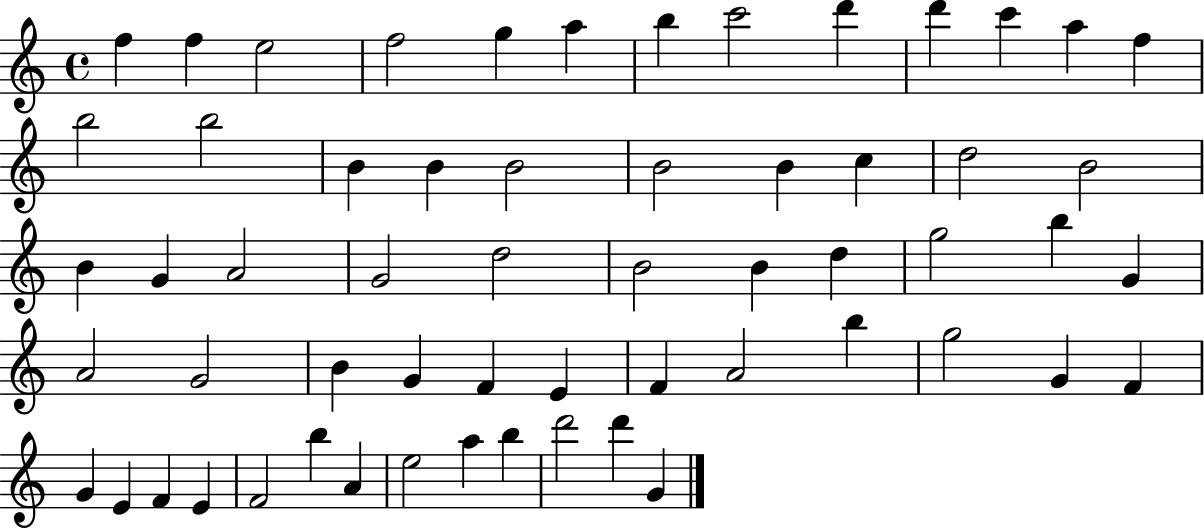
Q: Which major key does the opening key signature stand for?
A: C major